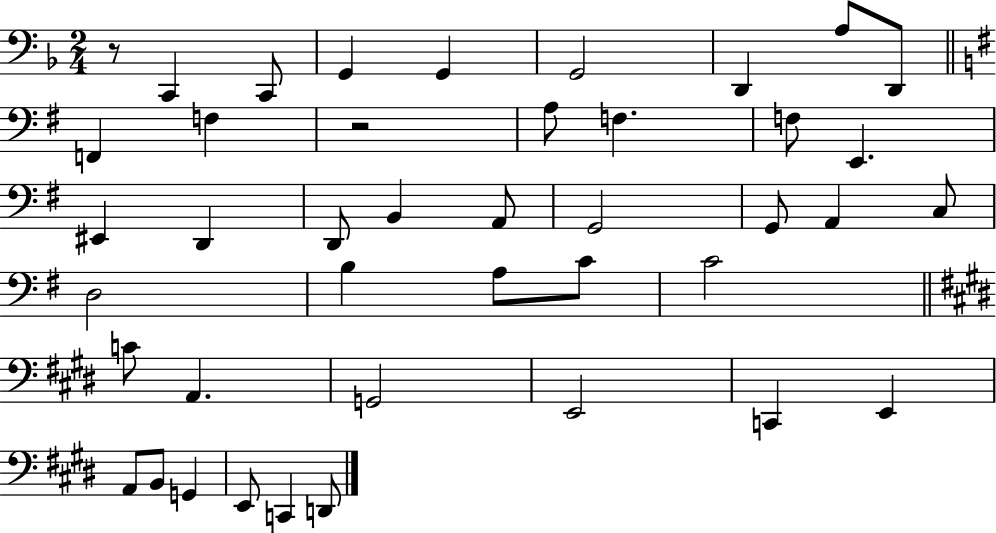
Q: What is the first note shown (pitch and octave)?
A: C2